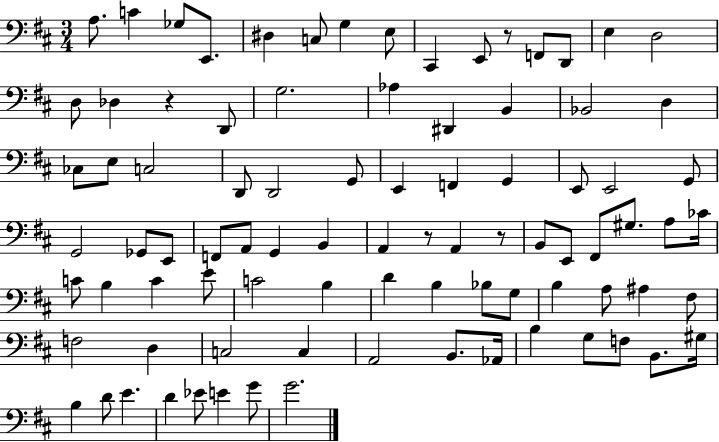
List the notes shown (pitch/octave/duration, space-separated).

A3/e. C4/q Gb3/e E2/e. D#3/q C3/e G3/q E3/e C#2/q E2/e R/e F2/e D2/e E3/q D3/h D3/e Db3/q R/q D2/e G3/h. Ab3/q D#2/q B2/q Bb2/h D3/q Cb3/e E3/e C3/h D2/e D2/h G2/e E2/q F2/q G2/q E2/e E2/h G2/e G2/h Gb2/e E2/e F2/e A2/e G2/q B2/q A2/q R/e A2/q R/e B2/e E2/e F#2/e G#3/e. A3/e Cb4/s C4/e B3/q C4/q E4/e C4/h B3/q D4/q B3/q Bb3/e G3/e B3/q A3/e A#3/q F#3/e F3/h D3/q C3/h C3/q A2/h B2/e. Ab2/s B3/q G3/e F3/e B2/e. G#3/s B3/q D4/e E4/q. D4/q Eb4/e E4/q G4/e G4/h.